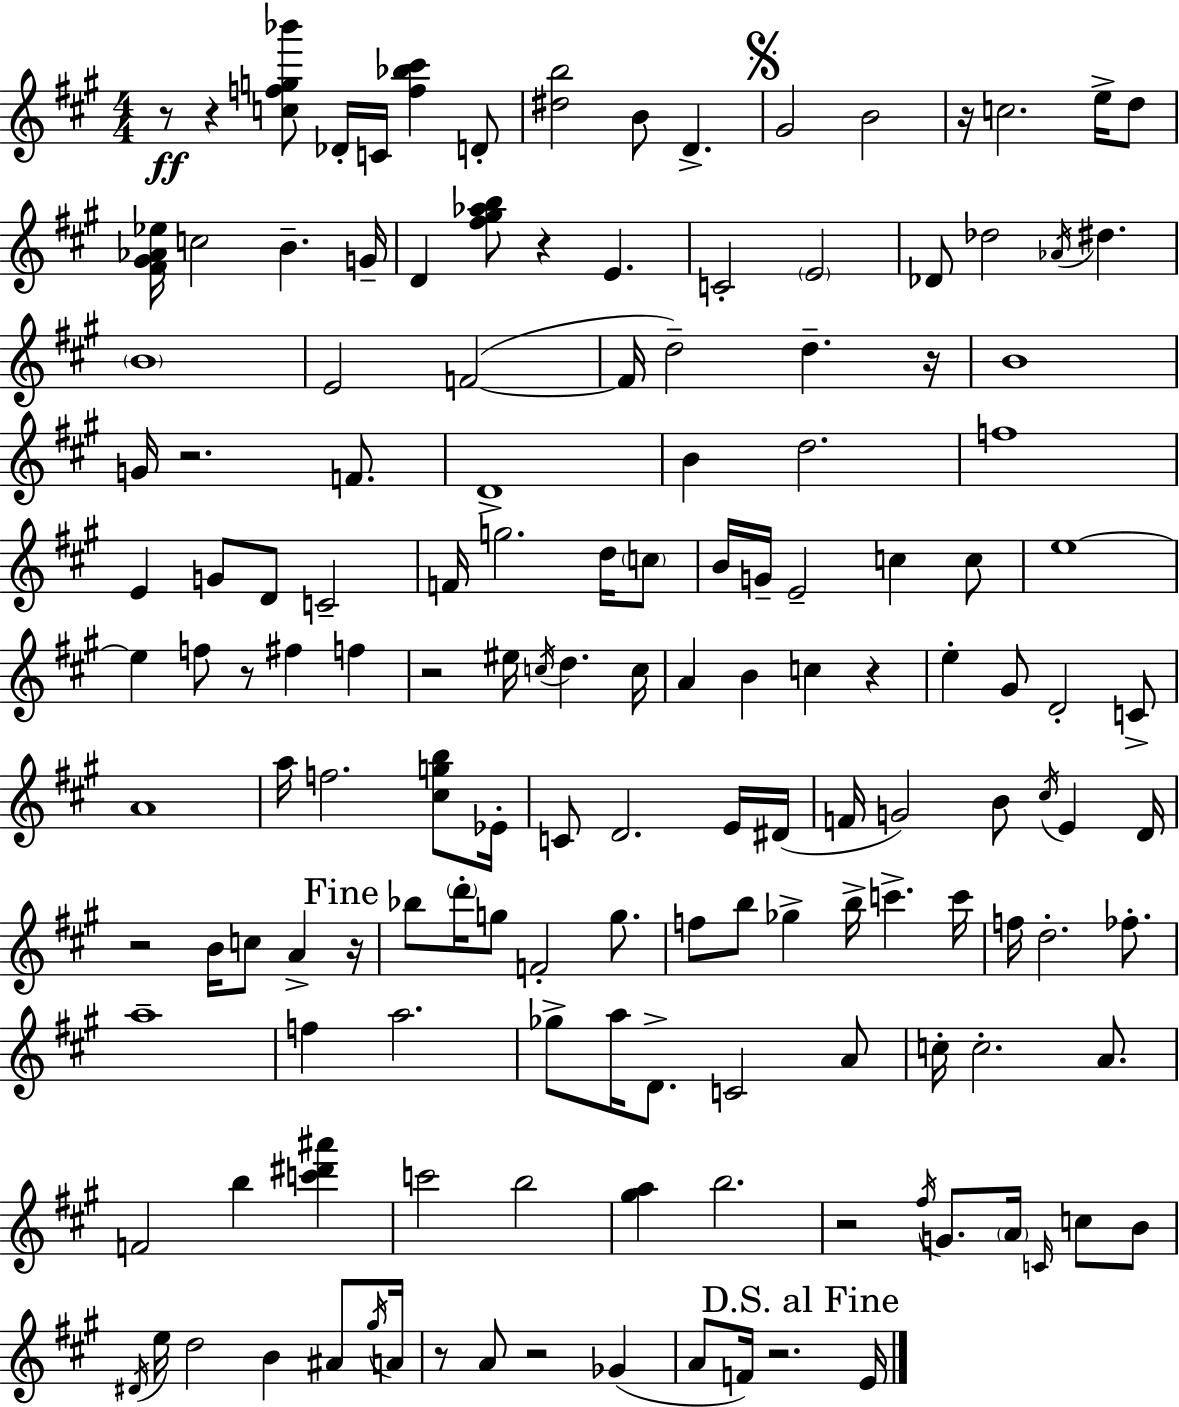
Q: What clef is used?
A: treble